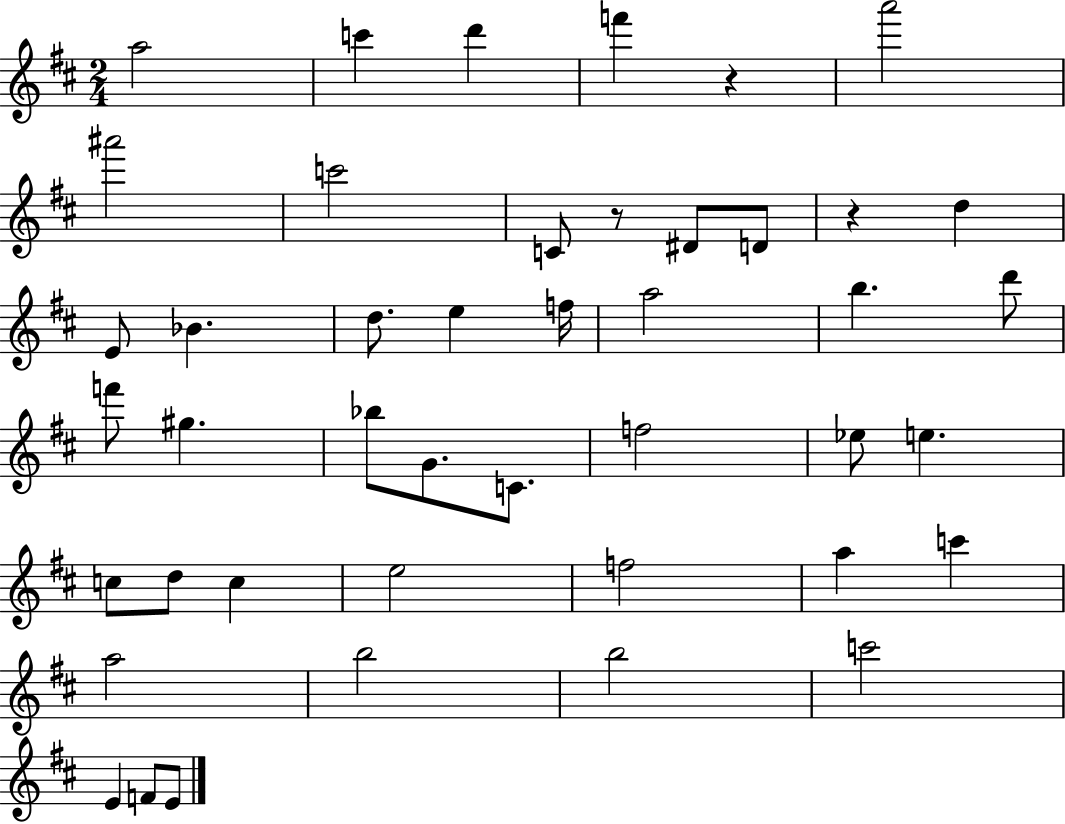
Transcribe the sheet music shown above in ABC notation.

X:1
T:
M:2/4
L:1/8
K:D
a4 | =c'2 d'2 | =f'2 z2 | a'4 |
^a'4 | =c'4 | =C z ^D =D | z2 d2 |
E _B3 | d3/2 e2 =f/2 | a4 | b3 d' |
=f' ^g3 | _b G3/2 =C3/2 | =f4 | _e =e3 |
=c d =c2 | e4 | =f4 | a2 =c'2 |
a4 | b4 | b4 | =c'4 |
E2 =F E |]